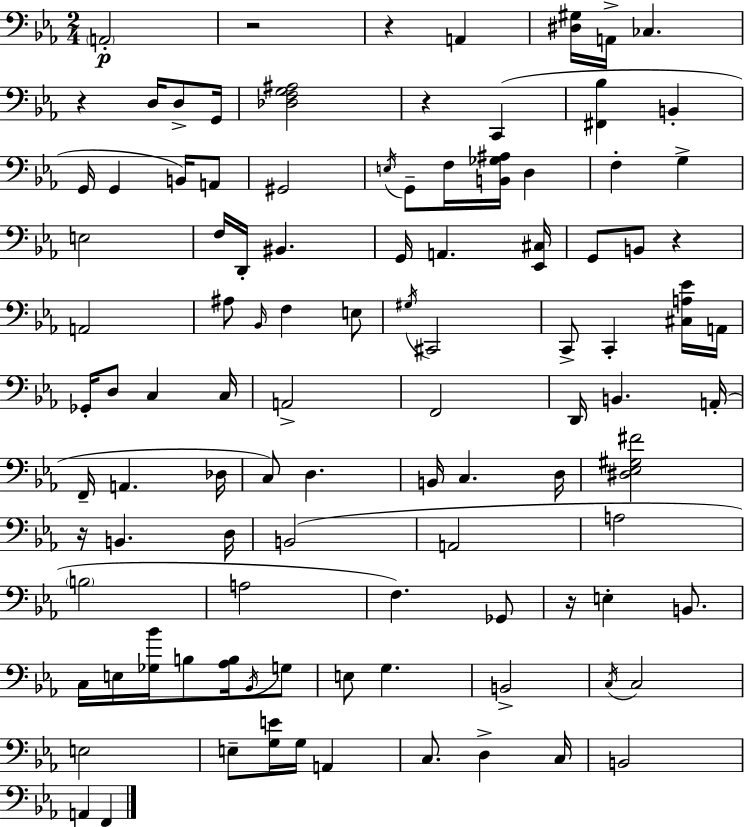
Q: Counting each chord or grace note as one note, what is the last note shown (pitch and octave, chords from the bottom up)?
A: F2